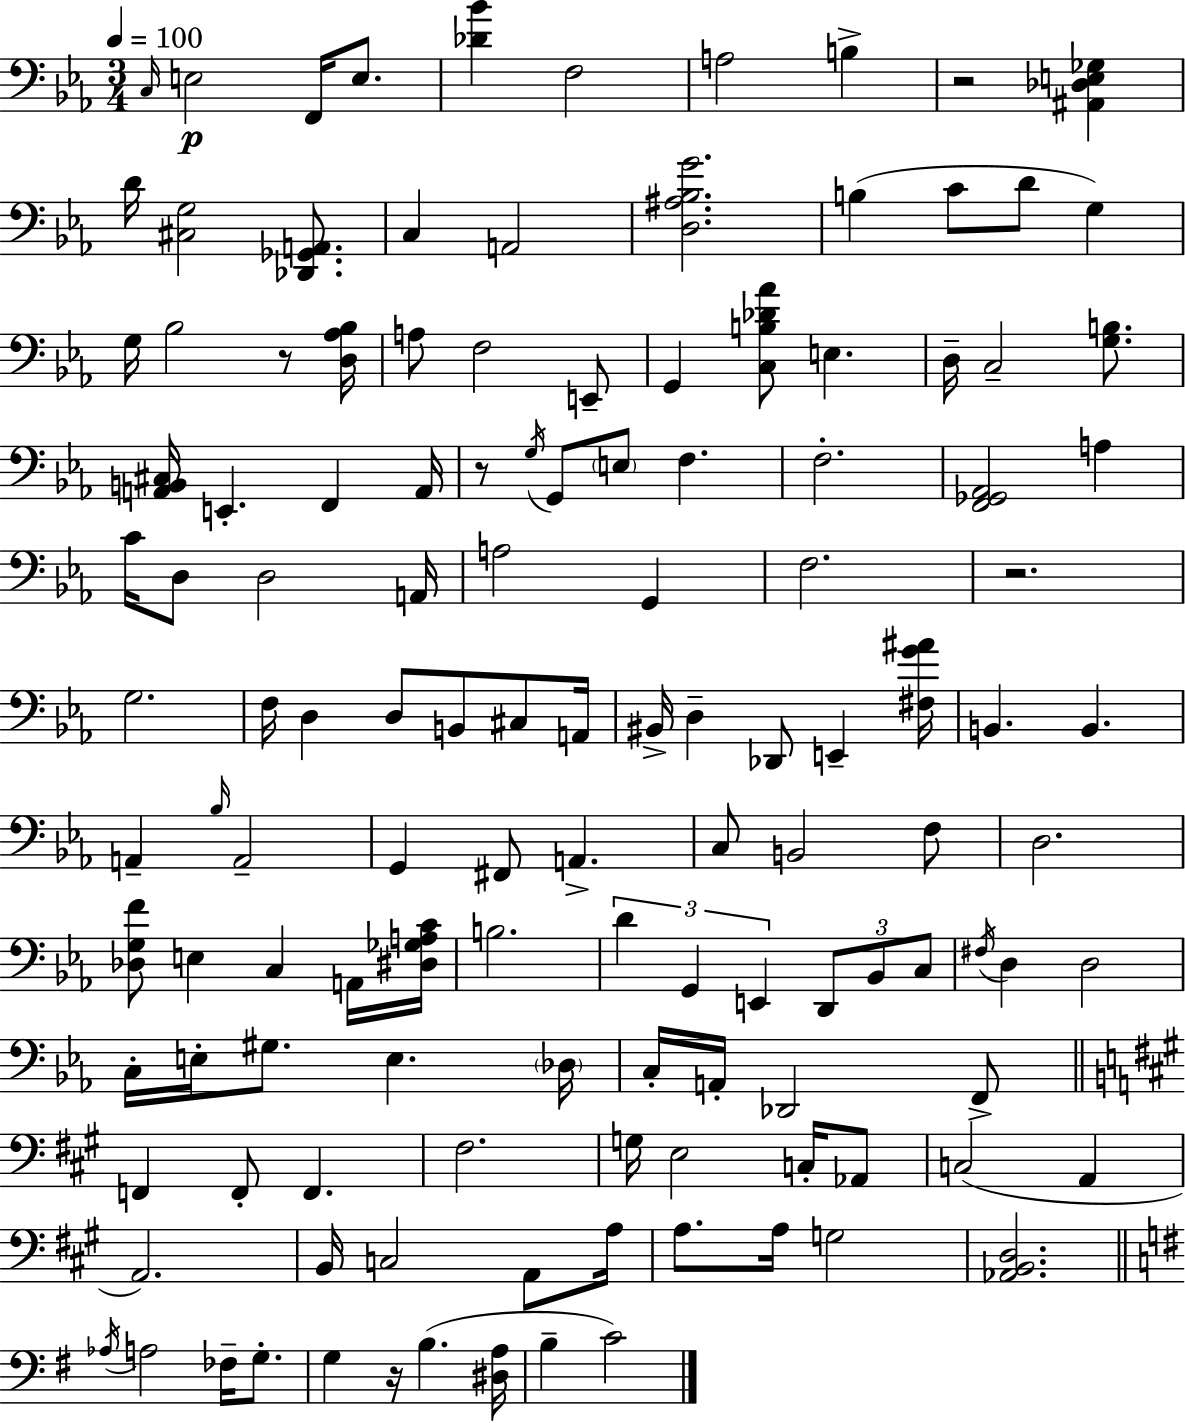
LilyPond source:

{
  \clef bass
  \numericTimeSignature
  \time 3/4
  \key c \minor
  \tempo 4 = 100
  \grace { c16 }\p e2 f,16 e8. | <des' bes'>4 f2 | a2 b4-> | r2 <ais, des e ges>4 | \break d'16 <cis g>2 <des, ges, a,>8. | c4 a,2 | <d ais bes g'>2. | b4( c'8 d'8 g4) | \break g16 bes2 r8 <d aes bes>16 | a8 f2 e,8-- | g,4 <c b des' aes'>8 e4. | d16-- c2-- <g b>8. | \break <a, b, cis>16 e,4.-. f,4 a,16 | r8 \acciaccatura { g16 } g,8 \parenthesize e8 f4. | f2.-. | <f, ges, aes,>2 a4 | \break c'16 d8 d2 a,16 | a2 g,4 | f2. | r2. | \break g2. | f16 d4 d8 b,8 cis8 a,16 | bis,16-> d4-- des,8 e,4-- <fis g' ais'>16 | b,4. b,4. | \break a,4-- \grace { bes16 } a,2-- | g,4 fis,8 a,4.-> | c8 b,2 f8 | d2. | \break <des g f'>8 e4 c4 a,16 <dis ges a c'>16 | b2. | \tuplet 3/2 { d'4 g,4 e,4 } \tuplet 3/2 { d,8 bes,8 c8 } | \acciaccatura { fis16 } d4 d2 | \break c16-. e16-. gis8. e4. \parenthesize des16 | c16-. a,16-. des,2 f,8-> | \bar "||" \break \key a \major f,4 f,8-. f,4. | fis2. | g16 e2 c16-. aes,8 | c2( a,4 | \break a,2.) | b,16 c2 a,8 a16 | a8. a16 g2 | <aes, b, d>2. | \break \bar "||" \break \key g \major \acciaccatura { aes16 } a2 fes16-- g8.-. | g4 r16 b4.( <dis a>16 | b4-- c'2) | \bar "|."
}